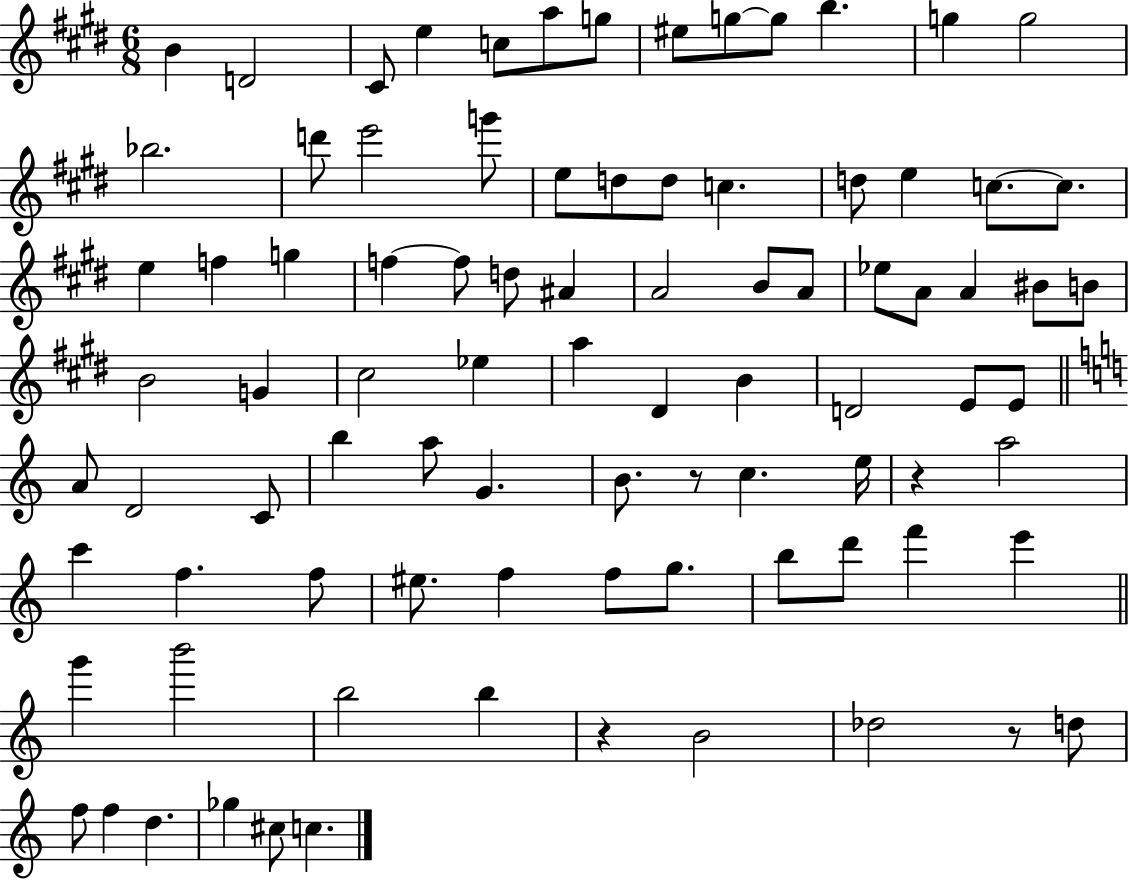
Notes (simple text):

B4/q D4/h C#4/e E5/q C5/e A5/e G5/e E#5/e G5/e G5/e B5/q. G5/q G5/h Bb5/h. D6/e E6/h G6/e E5/e D5/e D5/e C5/q. D5/e E5/q C5/e. C5/e. E5/q F5/q G5/q F5/q F5/e D5/e A#4/q A4/h B4/e A4/e Eb5/e A4/e A4/q B#4/e B4/e B4/h G4/q C#5/h Eb5/q A5/q D#4/q B4/q D4/h E4/e E4/e A4/e D4/h C4/e B5/q A5/e G4/q. B4/e. R/e C5/q. E5/s R/q A5/h C6/q F5/q. F5/e E#5/e. F5/q F5/e G5/e. B5/e D6/e F6/q E6/q G6/q B6/h B5/h B5/q R/q B4/h Db5/h R/e D5/e F5/e F5/q D5/q. Gb5/q C#5/e C5/q.